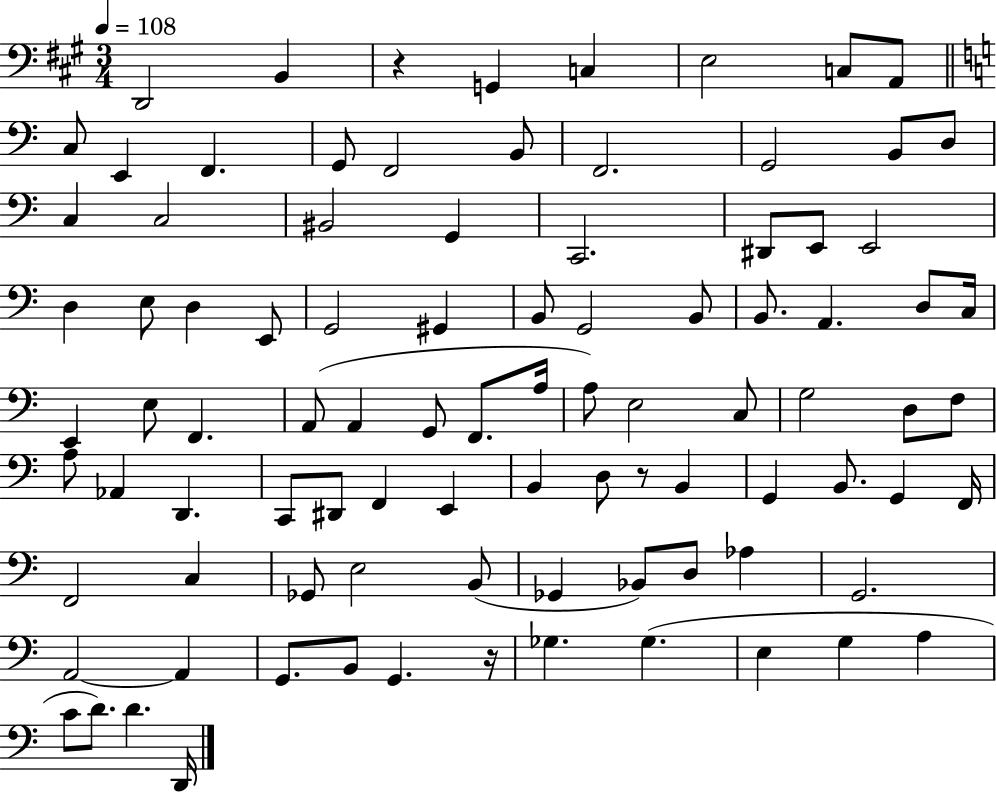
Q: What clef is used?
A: bass